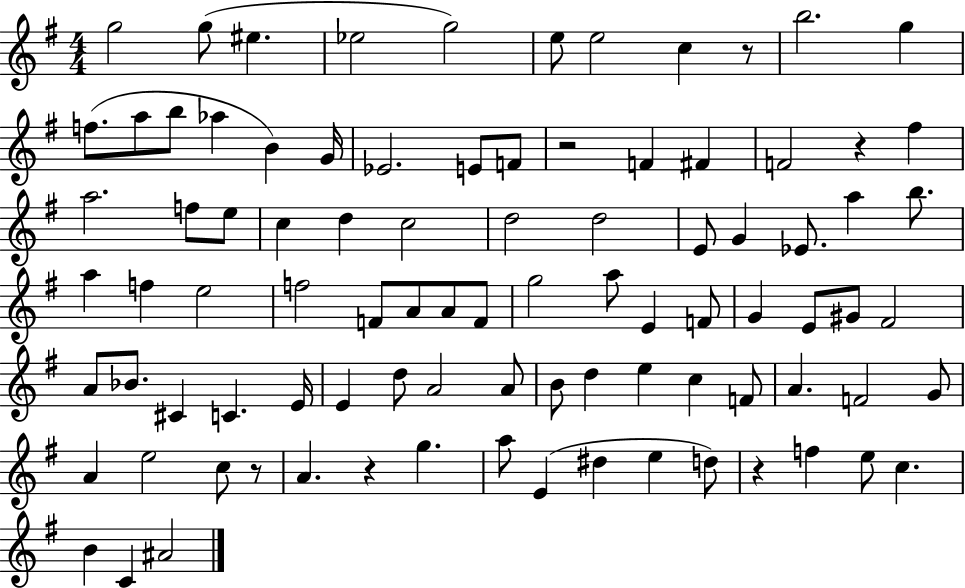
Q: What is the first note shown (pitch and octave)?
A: G5